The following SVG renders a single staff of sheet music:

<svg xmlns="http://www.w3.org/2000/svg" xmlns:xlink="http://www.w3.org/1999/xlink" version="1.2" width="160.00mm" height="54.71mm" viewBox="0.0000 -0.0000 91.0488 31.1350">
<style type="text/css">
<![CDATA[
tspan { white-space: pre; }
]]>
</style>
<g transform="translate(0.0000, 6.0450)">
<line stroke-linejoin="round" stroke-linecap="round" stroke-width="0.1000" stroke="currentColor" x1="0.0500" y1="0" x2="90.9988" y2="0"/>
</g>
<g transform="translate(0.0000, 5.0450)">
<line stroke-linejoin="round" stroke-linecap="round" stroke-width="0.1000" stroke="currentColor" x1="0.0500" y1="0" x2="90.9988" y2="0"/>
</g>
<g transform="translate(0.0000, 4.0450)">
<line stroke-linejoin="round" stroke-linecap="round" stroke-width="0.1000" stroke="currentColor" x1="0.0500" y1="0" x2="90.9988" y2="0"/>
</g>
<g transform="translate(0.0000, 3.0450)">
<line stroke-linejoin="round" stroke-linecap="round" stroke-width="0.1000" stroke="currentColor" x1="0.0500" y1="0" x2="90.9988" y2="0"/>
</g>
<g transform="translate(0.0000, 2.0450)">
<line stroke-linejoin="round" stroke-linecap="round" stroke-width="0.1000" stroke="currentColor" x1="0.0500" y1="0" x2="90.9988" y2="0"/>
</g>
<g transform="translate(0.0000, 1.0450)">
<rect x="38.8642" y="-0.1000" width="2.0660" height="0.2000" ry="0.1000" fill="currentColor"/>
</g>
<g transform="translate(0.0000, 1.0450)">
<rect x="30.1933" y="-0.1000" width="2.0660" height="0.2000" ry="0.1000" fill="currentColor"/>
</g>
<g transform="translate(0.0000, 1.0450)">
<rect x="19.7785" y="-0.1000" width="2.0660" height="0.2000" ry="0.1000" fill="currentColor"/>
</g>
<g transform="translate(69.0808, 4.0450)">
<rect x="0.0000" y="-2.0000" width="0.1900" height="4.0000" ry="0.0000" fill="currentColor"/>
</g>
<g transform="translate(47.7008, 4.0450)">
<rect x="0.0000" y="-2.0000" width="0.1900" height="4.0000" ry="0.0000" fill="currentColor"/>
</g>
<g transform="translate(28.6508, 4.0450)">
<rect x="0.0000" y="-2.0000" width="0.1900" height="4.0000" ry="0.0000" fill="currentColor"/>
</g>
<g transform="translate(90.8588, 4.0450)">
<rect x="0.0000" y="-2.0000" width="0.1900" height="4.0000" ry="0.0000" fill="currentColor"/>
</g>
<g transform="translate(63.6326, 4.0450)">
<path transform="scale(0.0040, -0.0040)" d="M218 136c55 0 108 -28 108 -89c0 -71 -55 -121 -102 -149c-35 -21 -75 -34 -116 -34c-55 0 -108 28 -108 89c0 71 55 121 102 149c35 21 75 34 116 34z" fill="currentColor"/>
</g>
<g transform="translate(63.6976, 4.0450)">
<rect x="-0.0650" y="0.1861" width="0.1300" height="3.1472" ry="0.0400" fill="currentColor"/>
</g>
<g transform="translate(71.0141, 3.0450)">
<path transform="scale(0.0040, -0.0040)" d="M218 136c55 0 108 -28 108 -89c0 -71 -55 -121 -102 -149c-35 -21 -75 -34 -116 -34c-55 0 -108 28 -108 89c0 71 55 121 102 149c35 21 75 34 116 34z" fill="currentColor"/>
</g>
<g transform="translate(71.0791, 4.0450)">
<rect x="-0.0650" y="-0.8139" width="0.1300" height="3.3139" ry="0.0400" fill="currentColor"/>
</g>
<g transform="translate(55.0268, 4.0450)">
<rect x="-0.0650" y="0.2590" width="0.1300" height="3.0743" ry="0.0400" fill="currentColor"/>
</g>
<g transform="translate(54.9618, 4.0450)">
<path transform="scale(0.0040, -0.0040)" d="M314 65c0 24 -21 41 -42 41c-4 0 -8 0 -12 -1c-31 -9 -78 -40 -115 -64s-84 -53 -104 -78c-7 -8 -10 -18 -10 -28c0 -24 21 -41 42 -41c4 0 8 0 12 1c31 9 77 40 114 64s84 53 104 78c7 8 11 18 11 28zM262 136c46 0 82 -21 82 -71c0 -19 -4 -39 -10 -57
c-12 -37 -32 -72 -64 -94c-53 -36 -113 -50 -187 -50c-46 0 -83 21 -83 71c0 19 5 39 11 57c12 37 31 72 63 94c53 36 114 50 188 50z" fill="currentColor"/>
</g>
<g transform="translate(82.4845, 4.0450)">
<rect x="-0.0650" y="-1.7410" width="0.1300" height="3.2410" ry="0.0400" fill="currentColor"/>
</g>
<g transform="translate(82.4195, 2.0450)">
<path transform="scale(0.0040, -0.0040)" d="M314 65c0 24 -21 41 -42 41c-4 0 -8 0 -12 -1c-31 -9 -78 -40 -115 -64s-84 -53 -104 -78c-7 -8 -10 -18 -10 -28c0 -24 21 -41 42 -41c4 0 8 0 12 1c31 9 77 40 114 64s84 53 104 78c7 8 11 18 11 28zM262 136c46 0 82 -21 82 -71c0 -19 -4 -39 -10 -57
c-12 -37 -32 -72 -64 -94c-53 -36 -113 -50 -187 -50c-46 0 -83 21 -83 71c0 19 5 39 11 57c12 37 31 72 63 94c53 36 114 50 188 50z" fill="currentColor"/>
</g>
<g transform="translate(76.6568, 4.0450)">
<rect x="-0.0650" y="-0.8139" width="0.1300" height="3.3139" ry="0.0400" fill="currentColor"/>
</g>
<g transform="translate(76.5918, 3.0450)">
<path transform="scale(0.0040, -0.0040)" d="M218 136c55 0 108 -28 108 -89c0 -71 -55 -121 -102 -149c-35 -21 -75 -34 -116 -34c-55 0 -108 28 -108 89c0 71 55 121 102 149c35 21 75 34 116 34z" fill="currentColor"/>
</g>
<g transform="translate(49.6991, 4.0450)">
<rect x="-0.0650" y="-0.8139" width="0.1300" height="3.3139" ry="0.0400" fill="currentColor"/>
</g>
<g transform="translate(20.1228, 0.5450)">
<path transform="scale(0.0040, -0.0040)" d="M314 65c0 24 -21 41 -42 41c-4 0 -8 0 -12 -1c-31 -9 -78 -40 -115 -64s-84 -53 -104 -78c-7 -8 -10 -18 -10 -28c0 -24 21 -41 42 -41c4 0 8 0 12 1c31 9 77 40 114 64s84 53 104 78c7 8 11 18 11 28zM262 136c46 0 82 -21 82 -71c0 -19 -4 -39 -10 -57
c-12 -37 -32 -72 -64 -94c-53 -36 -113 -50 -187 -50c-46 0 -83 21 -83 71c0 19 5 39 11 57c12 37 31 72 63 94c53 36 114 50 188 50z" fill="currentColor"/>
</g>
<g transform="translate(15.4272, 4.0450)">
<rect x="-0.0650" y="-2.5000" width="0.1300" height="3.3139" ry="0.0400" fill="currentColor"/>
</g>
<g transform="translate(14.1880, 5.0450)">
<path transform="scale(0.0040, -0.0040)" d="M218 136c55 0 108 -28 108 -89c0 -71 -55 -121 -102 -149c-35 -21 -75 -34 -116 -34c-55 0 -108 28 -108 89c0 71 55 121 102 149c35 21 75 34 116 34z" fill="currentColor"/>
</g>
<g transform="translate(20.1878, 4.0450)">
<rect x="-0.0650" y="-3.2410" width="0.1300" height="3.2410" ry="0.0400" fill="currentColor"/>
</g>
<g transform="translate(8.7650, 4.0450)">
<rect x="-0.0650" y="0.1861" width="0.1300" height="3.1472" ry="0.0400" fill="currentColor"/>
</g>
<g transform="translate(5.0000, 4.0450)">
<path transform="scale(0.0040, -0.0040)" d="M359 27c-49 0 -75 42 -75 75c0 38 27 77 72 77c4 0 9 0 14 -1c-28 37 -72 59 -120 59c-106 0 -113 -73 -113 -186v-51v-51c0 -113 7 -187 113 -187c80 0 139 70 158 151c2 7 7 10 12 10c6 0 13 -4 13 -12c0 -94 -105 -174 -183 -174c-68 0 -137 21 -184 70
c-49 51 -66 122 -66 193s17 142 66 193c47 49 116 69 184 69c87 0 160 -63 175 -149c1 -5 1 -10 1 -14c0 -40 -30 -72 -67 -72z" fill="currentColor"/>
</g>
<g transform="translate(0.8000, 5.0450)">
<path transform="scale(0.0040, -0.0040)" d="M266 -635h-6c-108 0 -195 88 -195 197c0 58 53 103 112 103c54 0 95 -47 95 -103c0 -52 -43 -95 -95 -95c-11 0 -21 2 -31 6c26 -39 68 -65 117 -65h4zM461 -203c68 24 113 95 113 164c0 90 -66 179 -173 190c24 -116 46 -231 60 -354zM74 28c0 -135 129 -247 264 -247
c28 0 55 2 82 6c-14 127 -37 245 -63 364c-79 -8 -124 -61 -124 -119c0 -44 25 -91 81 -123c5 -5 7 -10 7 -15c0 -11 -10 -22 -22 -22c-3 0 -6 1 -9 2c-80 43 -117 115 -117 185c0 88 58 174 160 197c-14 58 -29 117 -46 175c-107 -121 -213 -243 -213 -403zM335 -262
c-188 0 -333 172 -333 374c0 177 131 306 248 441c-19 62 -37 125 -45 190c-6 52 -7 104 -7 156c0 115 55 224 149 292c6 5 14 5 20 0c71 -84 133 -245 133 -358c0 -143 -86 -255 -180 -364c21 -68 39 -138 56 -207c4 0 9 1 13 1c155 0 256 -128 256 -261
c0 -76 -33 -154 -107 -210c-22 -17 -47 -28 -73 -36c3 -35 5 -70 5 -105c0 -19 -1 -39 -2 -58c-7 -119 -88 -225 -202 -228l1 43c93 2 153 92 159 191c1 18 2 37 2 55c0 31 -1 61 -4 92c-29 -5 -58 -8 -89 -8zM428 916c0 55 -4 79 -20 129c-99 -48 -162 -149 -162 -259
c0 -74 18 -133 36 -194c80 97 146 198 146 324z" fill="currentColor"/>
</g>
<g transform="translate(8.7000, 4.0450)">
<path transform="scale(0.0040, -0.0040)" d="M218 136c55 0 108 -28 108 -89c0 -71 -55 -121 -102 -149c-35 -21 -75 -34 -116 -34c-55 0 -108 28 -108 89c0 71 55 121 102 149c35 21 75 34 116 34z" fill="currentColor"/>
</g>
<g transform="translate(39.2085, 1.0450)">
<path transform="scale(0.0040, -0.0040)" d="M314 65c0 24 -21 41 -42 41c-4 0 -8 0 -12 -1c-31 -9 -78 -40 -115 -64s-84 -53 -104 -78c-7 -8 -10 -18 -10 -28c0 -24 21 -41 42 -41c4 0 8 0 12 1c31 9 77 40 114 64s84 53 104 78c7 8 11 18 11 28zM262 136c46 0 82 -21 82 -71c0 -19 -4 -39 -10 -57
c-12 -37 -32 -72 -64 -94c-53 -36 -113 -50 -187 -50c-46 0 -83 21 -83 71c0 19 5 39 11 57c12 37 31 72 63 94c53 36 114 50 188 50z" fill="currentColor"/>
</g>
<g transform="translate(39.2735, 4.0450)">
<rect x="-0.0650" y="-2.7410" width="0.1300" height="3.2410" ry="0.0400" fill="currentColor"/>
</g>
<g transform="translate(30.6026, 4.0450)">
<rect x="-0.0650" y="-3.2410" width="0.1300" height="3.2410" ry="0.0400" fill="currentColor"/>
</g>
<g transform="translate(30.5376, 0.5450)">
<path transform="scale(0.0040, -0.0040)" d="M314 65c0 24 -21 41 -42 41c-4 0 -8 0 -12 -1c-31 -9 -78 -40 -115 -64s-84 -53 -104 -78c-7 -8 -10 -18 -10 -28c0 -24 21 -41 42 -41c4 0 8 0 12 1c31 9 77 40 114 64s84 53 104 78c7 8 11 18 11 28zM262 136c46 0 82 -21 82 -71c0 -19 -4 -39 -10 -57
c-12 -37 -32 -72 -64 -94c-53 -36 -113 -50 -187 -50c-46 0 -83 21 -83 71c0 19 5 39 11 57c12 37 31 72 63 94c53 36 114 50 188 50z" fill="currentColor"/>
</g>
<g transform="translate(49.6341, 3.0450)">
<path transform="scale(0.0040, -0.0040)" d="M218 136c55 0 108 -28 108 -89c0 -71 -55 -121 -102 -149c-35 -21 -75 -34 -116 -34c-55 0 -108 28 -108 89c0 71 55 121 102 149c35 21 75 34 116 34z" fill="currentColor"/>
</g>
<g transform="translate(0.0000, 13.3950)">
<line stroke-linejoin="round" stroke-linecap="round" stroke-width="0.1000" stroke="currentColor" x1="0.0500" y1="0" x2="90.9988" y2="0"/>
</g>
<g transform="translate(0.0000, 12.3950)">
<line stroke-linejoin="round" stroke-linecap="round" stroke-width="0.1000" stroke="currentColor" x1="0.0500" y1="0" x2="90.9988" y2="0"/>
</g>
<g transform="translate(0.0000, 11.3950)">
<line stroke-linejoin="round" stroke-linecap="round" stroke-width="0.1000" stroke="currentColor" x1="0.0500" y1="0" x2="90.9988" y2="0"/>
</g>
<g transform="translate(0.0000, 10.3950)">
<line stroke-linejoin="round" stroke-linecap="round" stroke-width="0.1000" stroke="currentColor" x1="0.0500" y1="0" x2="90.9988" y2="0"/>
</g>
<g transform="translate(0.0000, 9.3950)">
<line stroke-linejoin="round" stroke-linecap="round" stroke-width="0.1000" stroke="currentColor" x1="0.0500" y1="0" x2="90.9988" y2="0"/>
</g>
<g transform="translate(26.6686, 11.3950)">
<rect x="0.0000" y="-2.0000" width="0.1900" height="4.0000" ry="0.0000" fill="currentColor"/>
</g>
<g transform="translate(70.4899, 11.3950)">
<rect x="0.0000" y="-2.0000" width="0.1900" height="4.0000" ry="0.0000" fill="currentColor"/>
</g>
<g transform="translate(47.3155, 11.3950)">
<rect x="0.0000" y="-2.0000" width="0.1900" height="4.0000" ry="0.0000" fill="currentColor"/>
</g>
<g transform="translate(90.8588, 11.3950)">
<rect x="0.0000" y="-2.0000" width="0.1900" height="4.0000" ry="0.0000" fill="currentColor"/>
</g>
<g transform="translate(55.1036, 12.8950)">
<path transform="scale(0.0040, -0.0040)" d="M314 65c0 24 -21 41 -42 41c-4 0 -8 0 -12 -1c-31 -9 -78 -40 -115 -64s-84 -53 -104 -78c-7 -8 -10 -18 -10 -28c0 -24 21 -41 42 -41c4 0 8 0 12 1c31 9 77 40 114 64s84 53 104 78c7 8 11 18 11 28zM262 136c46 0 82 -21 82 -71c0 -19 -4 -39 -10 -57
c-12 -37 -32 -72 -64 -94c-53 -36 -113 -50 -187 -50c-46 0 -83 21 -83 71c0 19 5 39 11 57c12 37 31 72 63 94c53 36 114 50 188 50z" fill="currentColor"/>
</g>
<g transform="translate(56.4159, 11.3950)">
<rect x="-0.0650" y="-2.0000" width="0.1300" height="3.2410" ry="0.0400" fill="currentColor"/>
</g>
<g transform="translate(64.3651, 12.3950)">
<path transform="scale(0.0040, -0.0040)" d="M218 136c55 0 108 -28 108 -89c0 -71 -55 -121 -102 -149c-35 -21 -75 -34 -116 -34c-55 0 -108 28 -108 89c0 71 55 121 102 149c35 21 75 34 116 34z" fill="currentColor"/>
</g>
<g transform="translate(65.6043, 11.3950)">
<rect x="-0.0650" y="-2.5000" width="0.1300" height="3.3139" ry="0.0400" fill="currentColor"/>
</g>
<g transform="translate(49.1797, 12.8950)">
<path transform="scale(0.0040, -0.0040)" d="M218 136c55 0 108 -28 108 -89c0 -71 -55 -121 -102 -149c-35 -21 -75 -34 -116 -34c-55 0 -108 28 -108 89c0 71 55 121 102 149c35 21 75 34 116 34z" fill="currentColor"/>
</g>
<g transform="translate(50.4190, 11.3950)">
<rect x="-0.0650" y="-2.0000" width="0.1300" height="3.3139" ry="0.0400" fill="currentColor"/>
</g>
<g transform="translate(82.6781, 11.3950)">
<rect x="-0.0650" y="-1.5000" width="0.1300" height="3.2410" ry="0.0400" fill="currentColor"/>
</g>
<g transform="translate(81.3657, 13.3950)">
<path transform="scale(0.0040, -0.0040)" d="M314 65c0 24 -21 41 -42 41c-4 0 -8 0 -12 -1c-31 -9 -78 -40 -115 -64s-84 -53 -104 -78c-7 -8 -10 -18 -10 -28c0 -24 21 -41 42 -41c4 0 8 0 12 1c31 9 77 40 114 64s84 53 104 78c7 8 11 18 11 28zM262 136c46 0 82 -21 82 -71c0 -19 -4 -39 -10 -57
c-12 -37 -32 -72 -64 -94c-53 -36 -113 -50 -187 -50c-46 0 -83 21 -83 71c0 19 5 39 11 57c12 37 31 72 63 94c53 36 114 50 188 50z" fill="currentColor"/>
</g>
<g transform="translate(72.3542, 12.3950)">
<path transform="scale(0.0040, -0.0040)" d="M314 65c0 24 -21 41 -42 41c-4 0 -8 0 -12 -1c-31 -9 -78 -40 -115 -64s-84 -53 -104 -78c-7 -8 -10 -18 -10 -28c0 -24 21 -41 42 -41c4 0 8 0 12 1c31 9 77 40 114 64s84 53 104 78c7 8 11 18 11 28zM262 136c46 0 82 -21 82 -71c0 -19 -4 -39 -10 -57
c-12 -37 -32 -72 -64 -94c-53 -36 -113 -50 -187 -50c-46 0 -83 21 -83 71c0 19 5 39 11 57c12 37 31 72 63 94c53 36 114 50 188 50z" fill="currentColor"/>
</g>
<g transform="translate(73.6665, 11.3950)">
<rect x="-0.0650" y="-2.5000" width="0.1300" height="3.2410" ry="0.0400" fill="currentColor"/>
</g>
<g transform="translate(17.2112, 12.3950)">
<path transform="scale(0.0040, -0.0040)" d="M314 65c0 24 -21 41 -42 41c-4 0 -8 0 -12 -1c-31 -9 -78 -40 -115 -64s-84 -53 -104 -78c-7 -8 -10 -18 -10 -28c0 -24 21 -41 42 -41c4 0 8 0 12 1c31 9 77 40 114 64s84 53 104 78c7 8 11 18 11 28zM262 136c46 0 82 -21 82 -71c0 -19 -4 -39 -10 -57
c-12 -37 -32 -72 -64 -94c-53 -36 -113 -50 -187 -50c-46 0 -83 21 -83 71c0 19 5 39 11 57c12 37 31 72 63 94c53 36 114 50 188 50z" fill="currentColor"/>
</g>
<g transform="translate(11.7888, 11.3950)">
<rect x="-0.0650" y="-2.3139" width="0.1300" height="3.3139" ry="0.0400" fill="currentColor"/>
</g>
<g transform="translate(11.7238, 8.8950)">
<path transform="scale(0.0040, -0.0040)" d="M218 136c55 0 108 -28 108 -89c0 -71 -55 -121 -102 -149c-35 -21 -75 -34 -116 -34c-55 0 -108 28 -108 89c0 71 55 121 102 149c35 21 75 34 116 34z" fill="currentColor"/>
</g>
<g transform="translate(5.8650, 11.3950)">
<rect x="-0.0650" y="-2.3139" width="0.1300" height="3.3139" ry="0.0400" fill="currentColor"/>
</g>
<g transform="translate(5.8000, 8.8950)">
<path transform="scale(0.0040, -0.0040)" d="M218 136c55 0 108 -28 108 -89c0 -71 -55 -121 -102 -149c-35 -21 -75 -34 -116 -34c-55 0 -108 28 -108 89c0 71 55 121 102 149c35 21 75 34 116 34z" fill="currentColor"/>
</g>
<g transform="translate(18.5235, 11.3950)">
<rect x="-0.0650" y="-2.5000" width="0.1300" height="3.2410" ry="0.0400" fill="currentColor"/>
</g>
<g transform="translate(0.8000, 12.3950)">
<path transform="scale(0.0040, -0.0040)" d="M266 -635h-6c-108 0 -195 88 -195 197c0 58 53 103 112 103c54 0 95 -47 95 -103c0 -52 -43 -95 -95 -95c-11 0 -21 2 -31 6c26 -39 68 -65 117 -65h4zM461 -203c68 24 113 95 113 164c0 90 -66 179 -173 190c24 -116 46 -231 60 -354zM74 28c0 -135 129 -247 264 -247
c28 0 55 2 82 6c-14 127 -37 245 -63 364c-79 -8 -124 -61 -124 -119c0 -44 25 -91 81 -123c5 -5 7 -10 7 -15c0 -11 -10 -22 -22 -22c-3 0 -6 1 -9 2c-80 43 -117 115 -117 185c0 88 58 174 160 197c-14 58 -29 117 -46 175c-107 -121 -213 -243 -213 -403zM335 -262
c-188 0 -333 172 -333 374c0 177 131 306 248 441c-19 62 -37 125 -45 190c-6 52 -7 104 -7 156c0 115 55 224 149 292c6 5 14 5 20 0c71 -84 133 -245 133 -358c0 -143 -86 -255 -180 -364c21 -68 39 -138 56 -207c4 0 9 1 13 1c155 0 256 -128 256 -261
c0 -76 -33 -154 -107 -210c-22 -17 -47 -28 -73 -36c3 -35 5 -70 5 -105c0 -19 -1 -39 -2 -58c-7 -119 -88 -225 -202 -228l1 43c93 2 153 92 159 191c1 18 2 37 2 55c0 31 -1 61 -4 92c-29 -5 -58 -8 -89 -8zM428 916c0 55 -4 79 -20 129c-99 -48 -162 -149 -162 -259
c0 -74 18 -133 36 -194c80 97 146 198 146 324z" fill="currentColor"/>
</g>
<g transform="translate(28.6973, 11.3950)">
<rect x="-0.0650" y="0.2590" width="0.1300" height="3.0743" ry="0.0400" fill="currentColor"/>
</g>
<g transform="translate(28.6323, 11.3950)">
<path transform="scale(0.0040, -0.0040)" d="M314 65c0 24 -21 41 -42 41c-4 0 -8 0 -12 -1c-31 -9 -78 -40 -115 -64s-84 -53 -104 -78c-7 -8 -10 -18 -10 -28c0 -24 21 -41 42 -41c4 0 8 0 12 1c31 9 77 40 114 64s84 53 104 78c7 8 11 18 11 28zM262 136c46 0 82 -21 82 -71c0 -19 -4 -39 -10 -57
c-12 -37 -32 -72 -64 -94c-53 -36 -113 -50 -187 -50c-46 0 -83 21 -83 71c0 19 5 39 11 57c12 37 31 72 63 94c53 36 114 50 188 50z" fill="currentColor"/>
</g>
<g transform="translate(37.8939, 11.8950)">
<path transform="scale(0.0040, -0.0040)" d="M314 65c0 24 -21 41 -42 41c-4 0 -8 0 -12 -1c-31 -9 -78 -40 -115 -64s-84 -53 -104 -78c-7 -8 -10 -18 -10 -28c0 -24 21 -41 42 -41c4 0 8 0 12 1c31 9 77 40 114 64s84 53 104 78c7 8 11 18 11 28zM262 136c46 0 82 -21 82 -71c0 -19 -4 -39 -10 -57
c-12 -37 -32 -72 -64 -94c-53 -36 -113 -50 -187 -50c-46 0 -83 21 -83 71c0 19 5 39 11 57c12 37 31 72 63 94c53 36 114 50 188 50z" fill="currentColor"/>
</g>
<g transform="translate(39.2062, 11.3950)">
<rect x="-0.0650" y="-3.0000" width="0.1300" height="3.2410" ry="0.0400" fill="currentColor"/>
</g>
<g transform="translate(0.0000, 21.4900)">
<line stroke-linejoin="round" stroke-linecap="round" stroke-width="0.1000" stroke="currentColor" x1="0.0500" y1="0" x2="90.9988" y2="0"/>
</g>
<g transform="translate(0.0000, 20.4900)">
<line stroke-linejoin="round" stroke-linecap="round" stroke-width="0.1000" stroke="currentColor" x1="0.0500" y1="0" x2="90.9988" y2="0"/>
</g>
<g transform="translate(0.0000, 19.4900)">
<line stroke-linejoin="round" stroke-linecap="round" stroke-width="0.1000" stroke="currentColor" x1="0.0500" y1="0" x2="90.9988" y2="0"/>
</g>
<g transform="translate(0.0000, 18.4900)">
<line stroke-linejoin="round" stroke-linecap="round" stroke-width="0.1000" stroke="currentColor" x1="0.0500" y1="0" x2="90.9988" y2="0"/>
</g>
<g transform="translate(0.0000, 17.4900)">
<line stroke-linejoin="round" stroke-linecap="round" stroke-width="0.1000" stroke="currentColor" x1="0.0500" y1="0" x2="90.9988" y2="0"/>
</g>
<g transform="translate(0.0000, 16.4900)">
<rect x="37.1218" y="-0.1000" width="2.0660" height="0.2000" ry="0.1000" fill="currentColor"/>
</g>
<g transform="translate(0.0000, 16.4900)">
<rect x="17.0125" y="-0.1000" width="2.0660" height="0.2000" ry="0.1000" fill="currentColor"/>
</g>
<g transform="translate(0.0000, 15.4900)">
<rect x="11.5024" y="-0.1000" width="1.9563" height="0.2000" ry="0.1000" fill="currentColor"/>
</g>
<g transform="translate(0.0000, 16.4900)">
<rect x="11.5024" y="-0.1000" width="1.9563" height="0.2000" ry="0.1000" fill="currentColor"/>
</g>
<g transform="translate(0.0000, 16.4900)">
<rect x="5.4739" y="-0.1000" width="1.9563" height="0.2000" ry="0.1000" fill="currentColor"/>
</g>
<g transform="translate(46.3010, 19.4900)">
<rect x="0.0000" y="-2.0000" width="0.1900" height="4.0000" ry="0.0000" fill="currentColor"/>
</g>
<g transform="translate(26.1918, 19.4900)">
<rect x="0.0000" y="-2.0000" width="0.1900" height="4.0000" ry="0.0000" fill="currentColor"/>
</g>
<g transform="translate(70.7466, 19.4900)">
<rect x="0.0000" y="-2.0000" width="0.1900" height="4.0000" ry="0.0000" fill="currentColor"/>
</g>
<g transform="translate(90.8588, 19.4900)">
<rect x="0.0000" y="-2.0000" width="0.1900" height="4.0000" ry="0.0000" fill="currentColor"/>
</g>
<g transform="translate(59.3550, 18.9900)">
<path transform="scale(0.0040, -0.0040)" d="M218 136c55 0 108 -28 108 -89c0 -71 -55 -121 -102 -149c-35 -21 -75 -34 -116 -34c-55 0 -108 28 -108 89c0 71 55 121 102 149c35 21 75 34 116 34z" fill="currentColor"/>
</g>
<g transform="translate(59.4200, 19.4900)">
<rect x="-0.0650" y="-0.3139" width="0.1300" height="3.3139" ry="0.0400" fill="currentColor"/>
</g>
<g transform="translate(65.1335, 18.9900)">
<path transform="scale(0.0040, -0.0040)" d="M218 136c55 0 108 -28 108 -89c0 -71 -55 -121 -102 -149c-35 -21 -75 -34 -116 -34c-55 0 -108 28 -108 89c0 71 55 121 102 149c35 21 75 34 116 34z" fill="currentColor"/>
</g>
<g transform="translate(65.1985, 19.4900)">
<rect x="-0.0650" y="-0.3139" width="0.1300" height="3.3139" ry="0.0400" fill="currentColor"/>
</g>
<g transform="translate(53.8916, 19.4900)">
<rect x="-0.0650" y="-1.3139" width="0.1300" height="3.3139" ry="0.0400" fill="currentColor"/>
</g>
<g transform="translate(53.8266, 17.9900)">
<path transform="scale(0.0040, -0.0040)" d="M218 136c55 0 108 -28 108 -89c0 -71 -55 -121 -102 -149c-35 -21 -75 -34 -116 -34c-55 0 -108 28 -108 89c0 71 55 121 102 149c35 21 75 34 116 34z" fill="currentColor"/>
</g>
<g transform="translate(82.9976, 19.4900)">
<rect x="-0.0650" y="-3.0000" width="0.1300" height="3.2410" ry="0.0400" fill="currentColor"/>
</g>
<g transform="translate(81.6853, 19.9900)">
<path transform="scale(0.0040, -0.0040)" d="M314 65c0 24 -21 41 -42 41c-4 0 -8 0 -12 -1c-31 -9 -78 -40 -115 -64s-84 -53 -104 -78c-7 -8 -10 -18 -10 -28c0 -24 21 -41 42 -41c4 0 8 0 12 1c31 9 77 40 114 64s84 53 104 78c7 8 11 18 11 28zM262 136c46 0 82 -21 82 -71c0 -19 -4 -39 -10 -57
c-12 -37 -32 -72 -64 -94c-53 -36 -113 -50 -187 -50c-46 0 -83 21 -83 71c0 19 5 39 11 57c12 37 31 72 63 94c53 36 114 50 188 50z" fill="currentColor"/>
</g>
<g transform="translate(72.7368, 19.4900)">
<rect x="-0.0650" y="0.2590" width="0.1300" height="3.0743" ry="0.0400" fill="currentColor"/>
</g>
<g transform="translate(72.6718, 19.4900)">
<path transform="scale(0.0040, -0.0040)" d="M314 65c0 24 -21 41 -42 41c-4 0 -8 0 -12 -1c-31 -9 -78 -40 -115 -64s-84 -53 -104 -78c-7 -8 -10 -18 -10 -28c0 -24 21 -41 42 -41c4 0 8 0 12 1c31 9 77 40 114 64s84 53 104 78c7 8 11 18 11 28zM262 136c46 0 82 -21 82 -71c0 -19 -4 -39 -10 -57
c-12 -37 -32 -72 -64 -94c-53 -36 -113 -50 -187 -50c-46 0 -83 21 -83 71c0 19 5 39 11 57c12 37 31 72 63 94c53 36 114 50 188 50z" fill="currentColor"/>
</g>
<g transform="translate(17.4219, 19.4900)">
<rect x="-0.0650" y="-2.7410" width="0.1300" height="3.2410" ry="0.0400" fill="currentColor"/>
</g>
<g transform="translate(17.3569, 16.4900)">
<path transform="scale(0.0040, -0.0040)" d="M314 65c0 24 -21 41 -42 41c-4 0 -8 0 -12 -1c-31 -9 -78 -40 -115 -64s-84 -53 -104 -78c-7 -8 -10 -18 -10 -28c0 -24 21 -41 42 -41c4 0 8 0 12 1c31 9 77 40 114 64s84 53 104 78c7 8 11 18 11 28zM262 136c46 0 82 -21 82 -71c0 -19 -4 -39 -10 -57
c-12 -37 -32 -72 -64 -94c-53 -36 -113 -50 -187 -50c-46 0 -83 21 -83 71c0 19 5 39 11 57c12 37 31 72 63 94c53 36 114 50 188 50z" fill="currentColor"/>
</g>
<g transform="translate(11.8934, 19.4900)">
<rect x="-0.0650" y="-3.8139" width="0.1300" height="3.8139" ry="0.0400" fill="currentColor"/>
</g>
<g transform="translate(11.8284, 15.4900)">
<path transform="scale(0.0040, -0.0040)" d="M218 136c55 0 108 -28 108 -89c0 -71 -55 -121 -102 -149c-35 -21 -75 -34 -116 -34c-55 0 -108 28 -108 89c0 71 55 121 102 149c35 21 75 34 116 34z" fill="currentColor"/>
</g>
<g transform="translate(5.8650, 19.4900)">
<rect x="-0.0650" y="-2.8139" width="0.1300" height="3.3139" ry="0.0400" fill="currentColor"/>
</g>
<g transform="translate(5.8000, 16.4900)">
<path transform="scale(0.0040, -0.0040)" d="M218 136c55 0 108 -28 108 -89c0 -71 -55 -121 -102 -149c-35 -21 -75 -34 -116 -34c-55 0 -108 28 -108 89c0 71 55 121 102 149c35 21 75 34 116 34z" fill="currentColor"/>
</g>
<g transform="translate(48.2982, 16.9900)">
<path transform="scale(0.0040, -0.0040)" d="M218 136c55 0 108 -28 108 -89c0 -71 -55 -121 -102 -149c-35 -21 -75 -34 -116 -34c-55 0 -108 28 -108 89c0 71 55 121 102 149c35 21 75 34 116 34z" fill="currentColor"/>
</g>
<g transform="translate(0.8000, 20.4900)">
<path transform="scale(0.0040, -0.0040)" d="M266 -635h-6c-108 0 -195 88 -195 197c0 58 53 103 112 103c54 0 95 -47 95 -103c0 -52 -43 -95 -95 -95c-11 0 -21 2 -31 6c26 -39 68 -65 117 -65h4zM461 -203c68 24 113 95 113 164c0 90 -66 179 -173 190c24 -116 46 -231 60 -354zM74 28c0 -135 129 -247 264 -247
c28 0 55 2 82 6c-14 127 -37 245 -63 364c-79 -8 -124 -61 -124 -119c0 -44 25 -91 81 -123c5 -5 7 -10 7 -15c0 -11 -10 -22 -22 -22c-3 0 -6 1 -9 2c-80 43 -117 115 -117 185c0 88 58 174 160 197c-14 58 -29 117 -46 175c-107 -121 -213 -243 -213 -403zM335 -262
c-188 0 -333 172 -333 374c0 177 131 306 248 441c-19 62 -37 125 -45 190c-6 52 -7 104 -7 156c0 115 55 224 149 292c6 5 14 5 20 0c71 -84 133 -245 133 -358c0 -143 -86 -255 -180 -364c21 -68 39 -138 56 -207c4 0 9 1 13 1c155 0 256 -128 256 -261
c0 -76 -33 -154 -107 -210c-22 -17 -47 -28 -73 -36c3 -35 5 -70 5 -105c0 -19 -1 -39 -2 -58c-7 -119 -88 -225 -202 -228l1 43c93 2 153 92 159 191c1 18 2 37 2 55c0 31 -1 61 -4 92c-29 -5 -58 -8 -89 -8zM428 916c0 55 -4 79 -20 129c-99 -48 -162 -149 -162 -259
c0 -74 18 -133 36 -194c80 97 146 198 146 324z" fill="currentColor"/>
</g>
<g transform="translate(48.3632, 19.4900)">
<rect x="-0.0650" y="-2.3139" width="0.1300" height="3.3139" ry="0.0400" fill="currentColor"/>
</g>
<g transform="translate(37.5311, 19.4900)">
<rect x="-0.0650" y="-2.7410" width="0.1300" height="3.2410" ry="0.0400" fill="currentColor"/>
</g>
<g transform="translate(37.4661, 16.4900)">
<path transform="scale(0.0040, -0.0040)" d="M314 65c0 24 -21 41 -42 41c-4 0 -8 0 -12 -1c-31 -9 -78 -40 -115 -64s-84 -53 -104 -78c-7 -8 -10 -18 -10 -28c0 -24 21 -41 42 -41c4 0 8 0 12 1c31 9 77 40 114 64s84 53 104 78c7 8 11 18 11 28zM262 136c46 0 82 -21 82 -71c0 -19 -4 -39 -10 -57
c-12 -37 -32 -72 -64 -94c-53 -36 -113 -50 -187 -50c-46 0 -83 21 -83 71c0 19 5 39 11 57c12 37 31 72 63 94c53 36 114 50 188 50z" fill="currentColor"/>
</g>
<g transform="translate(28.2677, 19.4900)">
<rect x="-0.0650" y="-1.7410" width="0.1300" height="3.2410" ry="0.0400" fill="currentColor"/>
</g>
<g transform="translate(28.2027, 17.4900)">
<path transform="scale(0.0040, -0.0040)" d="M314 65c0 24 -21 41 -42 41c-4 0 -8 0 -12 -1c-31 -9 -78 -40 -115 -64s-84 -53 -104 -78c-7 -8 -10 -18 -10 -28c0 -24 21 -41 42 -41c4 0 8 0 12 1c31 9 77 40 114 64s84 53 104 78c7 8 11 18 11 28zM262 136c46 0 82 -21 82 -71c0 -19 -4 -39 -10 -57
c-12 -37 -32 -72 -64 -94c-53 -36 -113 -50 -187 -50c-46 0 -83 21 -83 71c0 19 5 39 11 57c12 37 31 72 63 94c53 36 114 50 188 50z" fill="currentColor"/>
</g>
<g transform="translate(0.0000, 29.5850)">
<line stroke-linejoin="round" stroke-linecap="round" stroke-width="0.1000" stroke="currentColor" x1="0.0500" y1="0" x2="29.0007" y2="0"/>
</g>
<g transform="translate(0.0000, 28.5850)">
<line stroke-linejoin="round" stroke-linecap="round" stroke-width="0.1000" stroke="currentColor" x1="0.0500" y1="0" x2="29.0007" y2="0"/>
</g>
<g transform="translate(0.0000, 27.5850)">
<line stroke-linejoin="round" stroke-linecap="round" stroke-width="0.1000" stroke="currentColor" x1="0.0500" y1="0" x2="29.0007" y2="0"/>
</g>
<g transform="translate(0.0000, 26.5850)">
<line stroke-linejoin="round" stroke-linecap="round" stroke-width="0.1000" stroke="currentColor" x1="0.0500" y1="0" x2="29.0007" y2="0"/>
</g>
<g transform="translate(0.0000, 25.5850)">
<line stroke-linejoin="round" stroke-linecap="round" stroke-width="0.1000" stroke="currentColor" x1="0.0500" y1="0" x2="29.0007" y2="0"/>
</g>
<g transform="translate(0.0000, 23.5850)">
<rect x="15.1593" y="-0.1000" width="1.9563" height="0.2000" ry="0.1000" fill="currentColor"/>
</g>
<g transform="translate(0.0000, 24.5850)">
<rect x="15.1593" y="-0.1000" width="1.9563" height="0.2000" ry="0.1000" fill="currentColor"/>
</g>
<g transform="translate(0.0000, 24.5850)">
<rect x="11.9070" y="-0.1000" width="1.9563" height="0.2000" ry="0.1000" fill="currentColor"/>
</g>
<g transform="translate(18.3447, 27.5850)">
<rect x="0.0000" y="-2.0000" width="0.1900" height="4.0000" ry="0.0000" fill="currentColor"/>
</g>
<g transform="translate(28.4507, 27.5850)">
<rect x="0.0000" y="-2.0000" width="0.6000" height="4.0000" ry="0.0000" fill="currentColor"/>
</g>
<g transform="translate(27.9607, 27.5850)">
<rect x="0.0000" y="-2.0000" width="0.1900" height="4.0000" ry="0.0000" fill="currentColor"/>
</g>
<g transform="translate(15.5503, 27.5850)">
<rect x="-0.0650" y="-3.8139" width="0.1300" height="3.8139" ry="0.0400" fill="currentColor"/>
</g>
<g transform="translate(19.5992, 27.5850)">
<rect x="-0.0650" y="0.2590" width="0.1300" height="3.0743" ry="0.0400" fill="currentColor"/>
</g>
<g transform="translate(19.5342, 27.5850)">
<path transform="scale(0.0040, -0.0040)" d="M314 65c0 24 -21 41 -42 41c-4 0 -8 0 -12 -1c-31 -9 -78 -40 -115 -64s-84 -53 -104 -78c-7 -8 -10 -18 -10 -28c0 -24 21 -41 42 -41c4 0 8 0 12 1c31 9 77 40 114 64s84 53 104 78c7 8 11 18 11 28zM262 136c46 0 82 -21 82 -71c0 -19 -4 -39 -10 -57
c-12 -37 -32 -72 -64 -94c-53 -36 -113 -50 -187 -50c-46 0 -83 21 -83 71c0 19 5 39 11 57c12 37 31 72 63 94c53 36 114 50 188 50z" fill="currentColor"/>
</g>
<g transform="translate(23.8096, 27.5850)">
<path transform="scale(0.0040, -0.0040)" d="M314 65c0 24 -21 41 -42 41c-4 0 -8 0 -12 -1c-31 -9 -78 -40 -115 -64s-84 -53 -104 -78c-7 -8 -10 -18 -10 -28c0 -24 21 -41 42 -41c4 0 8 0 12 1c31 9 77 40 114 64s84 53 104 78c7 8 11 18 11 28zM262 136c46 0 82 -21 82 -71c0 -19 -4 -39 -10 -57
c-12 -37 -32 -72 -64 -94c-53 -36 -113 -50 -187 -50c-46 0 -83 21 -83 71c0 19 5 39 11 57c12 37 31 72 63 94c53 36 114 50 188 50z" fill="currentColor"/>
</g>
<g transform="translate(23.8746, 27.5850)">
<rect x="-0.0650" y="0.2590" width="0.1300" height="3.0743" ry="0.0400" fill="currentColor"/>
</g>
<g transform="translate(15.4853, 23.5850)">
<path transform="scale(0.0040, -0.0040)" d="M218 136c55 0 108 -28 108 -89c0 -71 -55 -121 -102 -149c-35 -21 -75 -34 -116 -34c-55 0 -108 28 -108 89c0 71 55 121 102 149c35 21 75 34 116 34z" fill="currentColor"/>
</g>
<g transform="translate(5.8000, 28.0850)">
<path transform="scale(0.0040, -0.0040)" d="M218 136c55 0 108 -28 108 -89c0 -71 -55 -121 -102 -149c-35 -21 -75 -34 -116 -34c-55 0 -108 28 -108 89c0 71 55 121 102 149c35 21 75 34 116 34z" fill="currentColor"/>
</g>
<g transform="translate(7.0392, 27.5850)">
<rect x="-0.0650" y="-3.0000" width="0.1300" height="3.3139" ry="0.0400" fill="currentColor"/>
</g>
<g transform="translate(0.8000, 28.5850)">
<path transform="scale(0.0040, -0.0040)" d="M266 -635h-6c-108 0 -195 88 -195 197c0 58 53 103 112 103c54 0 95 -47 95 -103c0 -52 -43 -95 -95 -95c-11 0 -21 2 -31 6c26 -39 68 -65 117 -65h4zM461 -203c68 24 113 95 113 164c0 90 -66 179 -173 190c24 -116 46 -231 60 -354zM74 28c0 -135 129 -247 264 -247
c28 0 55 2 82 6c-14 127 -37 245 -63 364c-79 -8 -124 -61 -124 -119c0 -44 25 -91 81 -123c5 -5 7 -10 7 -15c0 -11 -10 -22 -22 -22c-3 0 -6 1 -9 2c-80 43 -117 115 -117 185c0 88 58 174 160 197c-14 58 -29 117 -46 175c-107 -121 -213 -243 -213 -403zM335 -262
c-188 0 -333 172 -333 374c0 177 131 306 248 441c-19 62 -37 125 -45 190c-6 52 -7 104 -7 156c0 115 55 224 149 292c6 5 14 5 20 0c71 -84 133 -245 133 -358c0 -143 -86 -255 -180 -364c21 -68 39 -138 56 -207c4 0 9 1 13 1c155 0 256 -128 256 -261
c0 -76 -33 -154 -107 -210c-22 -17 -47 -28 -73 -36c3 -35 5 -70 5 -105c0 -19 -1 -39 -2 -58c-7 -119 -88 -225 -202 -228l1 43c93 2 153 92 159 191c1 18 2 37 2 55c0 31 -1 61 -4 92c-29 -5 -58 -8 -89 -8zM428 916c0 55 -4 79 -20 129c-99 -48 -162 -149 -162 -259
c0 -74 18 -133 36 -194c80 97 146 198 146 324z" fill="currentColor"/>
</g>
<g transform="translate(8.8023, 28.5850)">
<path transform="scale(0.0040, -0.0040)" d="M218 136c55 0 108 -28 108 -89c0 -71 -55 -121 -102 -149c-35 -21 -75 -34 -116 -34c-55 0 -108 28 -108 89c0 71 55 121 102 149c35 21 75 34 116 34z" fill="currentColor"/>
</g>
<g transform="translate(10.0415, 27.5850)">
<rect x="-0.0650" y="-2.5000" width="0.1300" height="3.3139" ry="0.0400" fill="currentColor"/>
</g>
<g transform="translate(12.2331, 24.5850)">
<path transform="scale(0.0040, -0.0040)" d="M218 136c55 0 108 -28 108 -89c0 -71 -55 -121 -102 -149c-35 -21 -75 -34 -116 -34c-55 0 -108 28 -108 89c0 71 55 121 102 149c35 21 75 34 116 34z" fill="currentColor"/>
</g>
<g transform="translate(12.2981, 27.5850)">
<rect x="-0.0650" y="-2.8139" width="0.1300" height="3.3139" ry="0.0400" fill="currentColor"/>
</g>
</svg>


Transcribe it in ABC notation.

X:1
T:
M:C
L:1/8
K:C
B2 G2 b4 | b4 a4 | d2 B4 B2 | d2 d2 f4 |
g2 g2 G4 | B4 A4 | F2 F4 G2 | G4 E4 |
a2 c'2 a4 | f4 a4 | g2 e2 c2 c2 | B4 A4 |
A2 G2 a2 c'2 | B4 B4 |]